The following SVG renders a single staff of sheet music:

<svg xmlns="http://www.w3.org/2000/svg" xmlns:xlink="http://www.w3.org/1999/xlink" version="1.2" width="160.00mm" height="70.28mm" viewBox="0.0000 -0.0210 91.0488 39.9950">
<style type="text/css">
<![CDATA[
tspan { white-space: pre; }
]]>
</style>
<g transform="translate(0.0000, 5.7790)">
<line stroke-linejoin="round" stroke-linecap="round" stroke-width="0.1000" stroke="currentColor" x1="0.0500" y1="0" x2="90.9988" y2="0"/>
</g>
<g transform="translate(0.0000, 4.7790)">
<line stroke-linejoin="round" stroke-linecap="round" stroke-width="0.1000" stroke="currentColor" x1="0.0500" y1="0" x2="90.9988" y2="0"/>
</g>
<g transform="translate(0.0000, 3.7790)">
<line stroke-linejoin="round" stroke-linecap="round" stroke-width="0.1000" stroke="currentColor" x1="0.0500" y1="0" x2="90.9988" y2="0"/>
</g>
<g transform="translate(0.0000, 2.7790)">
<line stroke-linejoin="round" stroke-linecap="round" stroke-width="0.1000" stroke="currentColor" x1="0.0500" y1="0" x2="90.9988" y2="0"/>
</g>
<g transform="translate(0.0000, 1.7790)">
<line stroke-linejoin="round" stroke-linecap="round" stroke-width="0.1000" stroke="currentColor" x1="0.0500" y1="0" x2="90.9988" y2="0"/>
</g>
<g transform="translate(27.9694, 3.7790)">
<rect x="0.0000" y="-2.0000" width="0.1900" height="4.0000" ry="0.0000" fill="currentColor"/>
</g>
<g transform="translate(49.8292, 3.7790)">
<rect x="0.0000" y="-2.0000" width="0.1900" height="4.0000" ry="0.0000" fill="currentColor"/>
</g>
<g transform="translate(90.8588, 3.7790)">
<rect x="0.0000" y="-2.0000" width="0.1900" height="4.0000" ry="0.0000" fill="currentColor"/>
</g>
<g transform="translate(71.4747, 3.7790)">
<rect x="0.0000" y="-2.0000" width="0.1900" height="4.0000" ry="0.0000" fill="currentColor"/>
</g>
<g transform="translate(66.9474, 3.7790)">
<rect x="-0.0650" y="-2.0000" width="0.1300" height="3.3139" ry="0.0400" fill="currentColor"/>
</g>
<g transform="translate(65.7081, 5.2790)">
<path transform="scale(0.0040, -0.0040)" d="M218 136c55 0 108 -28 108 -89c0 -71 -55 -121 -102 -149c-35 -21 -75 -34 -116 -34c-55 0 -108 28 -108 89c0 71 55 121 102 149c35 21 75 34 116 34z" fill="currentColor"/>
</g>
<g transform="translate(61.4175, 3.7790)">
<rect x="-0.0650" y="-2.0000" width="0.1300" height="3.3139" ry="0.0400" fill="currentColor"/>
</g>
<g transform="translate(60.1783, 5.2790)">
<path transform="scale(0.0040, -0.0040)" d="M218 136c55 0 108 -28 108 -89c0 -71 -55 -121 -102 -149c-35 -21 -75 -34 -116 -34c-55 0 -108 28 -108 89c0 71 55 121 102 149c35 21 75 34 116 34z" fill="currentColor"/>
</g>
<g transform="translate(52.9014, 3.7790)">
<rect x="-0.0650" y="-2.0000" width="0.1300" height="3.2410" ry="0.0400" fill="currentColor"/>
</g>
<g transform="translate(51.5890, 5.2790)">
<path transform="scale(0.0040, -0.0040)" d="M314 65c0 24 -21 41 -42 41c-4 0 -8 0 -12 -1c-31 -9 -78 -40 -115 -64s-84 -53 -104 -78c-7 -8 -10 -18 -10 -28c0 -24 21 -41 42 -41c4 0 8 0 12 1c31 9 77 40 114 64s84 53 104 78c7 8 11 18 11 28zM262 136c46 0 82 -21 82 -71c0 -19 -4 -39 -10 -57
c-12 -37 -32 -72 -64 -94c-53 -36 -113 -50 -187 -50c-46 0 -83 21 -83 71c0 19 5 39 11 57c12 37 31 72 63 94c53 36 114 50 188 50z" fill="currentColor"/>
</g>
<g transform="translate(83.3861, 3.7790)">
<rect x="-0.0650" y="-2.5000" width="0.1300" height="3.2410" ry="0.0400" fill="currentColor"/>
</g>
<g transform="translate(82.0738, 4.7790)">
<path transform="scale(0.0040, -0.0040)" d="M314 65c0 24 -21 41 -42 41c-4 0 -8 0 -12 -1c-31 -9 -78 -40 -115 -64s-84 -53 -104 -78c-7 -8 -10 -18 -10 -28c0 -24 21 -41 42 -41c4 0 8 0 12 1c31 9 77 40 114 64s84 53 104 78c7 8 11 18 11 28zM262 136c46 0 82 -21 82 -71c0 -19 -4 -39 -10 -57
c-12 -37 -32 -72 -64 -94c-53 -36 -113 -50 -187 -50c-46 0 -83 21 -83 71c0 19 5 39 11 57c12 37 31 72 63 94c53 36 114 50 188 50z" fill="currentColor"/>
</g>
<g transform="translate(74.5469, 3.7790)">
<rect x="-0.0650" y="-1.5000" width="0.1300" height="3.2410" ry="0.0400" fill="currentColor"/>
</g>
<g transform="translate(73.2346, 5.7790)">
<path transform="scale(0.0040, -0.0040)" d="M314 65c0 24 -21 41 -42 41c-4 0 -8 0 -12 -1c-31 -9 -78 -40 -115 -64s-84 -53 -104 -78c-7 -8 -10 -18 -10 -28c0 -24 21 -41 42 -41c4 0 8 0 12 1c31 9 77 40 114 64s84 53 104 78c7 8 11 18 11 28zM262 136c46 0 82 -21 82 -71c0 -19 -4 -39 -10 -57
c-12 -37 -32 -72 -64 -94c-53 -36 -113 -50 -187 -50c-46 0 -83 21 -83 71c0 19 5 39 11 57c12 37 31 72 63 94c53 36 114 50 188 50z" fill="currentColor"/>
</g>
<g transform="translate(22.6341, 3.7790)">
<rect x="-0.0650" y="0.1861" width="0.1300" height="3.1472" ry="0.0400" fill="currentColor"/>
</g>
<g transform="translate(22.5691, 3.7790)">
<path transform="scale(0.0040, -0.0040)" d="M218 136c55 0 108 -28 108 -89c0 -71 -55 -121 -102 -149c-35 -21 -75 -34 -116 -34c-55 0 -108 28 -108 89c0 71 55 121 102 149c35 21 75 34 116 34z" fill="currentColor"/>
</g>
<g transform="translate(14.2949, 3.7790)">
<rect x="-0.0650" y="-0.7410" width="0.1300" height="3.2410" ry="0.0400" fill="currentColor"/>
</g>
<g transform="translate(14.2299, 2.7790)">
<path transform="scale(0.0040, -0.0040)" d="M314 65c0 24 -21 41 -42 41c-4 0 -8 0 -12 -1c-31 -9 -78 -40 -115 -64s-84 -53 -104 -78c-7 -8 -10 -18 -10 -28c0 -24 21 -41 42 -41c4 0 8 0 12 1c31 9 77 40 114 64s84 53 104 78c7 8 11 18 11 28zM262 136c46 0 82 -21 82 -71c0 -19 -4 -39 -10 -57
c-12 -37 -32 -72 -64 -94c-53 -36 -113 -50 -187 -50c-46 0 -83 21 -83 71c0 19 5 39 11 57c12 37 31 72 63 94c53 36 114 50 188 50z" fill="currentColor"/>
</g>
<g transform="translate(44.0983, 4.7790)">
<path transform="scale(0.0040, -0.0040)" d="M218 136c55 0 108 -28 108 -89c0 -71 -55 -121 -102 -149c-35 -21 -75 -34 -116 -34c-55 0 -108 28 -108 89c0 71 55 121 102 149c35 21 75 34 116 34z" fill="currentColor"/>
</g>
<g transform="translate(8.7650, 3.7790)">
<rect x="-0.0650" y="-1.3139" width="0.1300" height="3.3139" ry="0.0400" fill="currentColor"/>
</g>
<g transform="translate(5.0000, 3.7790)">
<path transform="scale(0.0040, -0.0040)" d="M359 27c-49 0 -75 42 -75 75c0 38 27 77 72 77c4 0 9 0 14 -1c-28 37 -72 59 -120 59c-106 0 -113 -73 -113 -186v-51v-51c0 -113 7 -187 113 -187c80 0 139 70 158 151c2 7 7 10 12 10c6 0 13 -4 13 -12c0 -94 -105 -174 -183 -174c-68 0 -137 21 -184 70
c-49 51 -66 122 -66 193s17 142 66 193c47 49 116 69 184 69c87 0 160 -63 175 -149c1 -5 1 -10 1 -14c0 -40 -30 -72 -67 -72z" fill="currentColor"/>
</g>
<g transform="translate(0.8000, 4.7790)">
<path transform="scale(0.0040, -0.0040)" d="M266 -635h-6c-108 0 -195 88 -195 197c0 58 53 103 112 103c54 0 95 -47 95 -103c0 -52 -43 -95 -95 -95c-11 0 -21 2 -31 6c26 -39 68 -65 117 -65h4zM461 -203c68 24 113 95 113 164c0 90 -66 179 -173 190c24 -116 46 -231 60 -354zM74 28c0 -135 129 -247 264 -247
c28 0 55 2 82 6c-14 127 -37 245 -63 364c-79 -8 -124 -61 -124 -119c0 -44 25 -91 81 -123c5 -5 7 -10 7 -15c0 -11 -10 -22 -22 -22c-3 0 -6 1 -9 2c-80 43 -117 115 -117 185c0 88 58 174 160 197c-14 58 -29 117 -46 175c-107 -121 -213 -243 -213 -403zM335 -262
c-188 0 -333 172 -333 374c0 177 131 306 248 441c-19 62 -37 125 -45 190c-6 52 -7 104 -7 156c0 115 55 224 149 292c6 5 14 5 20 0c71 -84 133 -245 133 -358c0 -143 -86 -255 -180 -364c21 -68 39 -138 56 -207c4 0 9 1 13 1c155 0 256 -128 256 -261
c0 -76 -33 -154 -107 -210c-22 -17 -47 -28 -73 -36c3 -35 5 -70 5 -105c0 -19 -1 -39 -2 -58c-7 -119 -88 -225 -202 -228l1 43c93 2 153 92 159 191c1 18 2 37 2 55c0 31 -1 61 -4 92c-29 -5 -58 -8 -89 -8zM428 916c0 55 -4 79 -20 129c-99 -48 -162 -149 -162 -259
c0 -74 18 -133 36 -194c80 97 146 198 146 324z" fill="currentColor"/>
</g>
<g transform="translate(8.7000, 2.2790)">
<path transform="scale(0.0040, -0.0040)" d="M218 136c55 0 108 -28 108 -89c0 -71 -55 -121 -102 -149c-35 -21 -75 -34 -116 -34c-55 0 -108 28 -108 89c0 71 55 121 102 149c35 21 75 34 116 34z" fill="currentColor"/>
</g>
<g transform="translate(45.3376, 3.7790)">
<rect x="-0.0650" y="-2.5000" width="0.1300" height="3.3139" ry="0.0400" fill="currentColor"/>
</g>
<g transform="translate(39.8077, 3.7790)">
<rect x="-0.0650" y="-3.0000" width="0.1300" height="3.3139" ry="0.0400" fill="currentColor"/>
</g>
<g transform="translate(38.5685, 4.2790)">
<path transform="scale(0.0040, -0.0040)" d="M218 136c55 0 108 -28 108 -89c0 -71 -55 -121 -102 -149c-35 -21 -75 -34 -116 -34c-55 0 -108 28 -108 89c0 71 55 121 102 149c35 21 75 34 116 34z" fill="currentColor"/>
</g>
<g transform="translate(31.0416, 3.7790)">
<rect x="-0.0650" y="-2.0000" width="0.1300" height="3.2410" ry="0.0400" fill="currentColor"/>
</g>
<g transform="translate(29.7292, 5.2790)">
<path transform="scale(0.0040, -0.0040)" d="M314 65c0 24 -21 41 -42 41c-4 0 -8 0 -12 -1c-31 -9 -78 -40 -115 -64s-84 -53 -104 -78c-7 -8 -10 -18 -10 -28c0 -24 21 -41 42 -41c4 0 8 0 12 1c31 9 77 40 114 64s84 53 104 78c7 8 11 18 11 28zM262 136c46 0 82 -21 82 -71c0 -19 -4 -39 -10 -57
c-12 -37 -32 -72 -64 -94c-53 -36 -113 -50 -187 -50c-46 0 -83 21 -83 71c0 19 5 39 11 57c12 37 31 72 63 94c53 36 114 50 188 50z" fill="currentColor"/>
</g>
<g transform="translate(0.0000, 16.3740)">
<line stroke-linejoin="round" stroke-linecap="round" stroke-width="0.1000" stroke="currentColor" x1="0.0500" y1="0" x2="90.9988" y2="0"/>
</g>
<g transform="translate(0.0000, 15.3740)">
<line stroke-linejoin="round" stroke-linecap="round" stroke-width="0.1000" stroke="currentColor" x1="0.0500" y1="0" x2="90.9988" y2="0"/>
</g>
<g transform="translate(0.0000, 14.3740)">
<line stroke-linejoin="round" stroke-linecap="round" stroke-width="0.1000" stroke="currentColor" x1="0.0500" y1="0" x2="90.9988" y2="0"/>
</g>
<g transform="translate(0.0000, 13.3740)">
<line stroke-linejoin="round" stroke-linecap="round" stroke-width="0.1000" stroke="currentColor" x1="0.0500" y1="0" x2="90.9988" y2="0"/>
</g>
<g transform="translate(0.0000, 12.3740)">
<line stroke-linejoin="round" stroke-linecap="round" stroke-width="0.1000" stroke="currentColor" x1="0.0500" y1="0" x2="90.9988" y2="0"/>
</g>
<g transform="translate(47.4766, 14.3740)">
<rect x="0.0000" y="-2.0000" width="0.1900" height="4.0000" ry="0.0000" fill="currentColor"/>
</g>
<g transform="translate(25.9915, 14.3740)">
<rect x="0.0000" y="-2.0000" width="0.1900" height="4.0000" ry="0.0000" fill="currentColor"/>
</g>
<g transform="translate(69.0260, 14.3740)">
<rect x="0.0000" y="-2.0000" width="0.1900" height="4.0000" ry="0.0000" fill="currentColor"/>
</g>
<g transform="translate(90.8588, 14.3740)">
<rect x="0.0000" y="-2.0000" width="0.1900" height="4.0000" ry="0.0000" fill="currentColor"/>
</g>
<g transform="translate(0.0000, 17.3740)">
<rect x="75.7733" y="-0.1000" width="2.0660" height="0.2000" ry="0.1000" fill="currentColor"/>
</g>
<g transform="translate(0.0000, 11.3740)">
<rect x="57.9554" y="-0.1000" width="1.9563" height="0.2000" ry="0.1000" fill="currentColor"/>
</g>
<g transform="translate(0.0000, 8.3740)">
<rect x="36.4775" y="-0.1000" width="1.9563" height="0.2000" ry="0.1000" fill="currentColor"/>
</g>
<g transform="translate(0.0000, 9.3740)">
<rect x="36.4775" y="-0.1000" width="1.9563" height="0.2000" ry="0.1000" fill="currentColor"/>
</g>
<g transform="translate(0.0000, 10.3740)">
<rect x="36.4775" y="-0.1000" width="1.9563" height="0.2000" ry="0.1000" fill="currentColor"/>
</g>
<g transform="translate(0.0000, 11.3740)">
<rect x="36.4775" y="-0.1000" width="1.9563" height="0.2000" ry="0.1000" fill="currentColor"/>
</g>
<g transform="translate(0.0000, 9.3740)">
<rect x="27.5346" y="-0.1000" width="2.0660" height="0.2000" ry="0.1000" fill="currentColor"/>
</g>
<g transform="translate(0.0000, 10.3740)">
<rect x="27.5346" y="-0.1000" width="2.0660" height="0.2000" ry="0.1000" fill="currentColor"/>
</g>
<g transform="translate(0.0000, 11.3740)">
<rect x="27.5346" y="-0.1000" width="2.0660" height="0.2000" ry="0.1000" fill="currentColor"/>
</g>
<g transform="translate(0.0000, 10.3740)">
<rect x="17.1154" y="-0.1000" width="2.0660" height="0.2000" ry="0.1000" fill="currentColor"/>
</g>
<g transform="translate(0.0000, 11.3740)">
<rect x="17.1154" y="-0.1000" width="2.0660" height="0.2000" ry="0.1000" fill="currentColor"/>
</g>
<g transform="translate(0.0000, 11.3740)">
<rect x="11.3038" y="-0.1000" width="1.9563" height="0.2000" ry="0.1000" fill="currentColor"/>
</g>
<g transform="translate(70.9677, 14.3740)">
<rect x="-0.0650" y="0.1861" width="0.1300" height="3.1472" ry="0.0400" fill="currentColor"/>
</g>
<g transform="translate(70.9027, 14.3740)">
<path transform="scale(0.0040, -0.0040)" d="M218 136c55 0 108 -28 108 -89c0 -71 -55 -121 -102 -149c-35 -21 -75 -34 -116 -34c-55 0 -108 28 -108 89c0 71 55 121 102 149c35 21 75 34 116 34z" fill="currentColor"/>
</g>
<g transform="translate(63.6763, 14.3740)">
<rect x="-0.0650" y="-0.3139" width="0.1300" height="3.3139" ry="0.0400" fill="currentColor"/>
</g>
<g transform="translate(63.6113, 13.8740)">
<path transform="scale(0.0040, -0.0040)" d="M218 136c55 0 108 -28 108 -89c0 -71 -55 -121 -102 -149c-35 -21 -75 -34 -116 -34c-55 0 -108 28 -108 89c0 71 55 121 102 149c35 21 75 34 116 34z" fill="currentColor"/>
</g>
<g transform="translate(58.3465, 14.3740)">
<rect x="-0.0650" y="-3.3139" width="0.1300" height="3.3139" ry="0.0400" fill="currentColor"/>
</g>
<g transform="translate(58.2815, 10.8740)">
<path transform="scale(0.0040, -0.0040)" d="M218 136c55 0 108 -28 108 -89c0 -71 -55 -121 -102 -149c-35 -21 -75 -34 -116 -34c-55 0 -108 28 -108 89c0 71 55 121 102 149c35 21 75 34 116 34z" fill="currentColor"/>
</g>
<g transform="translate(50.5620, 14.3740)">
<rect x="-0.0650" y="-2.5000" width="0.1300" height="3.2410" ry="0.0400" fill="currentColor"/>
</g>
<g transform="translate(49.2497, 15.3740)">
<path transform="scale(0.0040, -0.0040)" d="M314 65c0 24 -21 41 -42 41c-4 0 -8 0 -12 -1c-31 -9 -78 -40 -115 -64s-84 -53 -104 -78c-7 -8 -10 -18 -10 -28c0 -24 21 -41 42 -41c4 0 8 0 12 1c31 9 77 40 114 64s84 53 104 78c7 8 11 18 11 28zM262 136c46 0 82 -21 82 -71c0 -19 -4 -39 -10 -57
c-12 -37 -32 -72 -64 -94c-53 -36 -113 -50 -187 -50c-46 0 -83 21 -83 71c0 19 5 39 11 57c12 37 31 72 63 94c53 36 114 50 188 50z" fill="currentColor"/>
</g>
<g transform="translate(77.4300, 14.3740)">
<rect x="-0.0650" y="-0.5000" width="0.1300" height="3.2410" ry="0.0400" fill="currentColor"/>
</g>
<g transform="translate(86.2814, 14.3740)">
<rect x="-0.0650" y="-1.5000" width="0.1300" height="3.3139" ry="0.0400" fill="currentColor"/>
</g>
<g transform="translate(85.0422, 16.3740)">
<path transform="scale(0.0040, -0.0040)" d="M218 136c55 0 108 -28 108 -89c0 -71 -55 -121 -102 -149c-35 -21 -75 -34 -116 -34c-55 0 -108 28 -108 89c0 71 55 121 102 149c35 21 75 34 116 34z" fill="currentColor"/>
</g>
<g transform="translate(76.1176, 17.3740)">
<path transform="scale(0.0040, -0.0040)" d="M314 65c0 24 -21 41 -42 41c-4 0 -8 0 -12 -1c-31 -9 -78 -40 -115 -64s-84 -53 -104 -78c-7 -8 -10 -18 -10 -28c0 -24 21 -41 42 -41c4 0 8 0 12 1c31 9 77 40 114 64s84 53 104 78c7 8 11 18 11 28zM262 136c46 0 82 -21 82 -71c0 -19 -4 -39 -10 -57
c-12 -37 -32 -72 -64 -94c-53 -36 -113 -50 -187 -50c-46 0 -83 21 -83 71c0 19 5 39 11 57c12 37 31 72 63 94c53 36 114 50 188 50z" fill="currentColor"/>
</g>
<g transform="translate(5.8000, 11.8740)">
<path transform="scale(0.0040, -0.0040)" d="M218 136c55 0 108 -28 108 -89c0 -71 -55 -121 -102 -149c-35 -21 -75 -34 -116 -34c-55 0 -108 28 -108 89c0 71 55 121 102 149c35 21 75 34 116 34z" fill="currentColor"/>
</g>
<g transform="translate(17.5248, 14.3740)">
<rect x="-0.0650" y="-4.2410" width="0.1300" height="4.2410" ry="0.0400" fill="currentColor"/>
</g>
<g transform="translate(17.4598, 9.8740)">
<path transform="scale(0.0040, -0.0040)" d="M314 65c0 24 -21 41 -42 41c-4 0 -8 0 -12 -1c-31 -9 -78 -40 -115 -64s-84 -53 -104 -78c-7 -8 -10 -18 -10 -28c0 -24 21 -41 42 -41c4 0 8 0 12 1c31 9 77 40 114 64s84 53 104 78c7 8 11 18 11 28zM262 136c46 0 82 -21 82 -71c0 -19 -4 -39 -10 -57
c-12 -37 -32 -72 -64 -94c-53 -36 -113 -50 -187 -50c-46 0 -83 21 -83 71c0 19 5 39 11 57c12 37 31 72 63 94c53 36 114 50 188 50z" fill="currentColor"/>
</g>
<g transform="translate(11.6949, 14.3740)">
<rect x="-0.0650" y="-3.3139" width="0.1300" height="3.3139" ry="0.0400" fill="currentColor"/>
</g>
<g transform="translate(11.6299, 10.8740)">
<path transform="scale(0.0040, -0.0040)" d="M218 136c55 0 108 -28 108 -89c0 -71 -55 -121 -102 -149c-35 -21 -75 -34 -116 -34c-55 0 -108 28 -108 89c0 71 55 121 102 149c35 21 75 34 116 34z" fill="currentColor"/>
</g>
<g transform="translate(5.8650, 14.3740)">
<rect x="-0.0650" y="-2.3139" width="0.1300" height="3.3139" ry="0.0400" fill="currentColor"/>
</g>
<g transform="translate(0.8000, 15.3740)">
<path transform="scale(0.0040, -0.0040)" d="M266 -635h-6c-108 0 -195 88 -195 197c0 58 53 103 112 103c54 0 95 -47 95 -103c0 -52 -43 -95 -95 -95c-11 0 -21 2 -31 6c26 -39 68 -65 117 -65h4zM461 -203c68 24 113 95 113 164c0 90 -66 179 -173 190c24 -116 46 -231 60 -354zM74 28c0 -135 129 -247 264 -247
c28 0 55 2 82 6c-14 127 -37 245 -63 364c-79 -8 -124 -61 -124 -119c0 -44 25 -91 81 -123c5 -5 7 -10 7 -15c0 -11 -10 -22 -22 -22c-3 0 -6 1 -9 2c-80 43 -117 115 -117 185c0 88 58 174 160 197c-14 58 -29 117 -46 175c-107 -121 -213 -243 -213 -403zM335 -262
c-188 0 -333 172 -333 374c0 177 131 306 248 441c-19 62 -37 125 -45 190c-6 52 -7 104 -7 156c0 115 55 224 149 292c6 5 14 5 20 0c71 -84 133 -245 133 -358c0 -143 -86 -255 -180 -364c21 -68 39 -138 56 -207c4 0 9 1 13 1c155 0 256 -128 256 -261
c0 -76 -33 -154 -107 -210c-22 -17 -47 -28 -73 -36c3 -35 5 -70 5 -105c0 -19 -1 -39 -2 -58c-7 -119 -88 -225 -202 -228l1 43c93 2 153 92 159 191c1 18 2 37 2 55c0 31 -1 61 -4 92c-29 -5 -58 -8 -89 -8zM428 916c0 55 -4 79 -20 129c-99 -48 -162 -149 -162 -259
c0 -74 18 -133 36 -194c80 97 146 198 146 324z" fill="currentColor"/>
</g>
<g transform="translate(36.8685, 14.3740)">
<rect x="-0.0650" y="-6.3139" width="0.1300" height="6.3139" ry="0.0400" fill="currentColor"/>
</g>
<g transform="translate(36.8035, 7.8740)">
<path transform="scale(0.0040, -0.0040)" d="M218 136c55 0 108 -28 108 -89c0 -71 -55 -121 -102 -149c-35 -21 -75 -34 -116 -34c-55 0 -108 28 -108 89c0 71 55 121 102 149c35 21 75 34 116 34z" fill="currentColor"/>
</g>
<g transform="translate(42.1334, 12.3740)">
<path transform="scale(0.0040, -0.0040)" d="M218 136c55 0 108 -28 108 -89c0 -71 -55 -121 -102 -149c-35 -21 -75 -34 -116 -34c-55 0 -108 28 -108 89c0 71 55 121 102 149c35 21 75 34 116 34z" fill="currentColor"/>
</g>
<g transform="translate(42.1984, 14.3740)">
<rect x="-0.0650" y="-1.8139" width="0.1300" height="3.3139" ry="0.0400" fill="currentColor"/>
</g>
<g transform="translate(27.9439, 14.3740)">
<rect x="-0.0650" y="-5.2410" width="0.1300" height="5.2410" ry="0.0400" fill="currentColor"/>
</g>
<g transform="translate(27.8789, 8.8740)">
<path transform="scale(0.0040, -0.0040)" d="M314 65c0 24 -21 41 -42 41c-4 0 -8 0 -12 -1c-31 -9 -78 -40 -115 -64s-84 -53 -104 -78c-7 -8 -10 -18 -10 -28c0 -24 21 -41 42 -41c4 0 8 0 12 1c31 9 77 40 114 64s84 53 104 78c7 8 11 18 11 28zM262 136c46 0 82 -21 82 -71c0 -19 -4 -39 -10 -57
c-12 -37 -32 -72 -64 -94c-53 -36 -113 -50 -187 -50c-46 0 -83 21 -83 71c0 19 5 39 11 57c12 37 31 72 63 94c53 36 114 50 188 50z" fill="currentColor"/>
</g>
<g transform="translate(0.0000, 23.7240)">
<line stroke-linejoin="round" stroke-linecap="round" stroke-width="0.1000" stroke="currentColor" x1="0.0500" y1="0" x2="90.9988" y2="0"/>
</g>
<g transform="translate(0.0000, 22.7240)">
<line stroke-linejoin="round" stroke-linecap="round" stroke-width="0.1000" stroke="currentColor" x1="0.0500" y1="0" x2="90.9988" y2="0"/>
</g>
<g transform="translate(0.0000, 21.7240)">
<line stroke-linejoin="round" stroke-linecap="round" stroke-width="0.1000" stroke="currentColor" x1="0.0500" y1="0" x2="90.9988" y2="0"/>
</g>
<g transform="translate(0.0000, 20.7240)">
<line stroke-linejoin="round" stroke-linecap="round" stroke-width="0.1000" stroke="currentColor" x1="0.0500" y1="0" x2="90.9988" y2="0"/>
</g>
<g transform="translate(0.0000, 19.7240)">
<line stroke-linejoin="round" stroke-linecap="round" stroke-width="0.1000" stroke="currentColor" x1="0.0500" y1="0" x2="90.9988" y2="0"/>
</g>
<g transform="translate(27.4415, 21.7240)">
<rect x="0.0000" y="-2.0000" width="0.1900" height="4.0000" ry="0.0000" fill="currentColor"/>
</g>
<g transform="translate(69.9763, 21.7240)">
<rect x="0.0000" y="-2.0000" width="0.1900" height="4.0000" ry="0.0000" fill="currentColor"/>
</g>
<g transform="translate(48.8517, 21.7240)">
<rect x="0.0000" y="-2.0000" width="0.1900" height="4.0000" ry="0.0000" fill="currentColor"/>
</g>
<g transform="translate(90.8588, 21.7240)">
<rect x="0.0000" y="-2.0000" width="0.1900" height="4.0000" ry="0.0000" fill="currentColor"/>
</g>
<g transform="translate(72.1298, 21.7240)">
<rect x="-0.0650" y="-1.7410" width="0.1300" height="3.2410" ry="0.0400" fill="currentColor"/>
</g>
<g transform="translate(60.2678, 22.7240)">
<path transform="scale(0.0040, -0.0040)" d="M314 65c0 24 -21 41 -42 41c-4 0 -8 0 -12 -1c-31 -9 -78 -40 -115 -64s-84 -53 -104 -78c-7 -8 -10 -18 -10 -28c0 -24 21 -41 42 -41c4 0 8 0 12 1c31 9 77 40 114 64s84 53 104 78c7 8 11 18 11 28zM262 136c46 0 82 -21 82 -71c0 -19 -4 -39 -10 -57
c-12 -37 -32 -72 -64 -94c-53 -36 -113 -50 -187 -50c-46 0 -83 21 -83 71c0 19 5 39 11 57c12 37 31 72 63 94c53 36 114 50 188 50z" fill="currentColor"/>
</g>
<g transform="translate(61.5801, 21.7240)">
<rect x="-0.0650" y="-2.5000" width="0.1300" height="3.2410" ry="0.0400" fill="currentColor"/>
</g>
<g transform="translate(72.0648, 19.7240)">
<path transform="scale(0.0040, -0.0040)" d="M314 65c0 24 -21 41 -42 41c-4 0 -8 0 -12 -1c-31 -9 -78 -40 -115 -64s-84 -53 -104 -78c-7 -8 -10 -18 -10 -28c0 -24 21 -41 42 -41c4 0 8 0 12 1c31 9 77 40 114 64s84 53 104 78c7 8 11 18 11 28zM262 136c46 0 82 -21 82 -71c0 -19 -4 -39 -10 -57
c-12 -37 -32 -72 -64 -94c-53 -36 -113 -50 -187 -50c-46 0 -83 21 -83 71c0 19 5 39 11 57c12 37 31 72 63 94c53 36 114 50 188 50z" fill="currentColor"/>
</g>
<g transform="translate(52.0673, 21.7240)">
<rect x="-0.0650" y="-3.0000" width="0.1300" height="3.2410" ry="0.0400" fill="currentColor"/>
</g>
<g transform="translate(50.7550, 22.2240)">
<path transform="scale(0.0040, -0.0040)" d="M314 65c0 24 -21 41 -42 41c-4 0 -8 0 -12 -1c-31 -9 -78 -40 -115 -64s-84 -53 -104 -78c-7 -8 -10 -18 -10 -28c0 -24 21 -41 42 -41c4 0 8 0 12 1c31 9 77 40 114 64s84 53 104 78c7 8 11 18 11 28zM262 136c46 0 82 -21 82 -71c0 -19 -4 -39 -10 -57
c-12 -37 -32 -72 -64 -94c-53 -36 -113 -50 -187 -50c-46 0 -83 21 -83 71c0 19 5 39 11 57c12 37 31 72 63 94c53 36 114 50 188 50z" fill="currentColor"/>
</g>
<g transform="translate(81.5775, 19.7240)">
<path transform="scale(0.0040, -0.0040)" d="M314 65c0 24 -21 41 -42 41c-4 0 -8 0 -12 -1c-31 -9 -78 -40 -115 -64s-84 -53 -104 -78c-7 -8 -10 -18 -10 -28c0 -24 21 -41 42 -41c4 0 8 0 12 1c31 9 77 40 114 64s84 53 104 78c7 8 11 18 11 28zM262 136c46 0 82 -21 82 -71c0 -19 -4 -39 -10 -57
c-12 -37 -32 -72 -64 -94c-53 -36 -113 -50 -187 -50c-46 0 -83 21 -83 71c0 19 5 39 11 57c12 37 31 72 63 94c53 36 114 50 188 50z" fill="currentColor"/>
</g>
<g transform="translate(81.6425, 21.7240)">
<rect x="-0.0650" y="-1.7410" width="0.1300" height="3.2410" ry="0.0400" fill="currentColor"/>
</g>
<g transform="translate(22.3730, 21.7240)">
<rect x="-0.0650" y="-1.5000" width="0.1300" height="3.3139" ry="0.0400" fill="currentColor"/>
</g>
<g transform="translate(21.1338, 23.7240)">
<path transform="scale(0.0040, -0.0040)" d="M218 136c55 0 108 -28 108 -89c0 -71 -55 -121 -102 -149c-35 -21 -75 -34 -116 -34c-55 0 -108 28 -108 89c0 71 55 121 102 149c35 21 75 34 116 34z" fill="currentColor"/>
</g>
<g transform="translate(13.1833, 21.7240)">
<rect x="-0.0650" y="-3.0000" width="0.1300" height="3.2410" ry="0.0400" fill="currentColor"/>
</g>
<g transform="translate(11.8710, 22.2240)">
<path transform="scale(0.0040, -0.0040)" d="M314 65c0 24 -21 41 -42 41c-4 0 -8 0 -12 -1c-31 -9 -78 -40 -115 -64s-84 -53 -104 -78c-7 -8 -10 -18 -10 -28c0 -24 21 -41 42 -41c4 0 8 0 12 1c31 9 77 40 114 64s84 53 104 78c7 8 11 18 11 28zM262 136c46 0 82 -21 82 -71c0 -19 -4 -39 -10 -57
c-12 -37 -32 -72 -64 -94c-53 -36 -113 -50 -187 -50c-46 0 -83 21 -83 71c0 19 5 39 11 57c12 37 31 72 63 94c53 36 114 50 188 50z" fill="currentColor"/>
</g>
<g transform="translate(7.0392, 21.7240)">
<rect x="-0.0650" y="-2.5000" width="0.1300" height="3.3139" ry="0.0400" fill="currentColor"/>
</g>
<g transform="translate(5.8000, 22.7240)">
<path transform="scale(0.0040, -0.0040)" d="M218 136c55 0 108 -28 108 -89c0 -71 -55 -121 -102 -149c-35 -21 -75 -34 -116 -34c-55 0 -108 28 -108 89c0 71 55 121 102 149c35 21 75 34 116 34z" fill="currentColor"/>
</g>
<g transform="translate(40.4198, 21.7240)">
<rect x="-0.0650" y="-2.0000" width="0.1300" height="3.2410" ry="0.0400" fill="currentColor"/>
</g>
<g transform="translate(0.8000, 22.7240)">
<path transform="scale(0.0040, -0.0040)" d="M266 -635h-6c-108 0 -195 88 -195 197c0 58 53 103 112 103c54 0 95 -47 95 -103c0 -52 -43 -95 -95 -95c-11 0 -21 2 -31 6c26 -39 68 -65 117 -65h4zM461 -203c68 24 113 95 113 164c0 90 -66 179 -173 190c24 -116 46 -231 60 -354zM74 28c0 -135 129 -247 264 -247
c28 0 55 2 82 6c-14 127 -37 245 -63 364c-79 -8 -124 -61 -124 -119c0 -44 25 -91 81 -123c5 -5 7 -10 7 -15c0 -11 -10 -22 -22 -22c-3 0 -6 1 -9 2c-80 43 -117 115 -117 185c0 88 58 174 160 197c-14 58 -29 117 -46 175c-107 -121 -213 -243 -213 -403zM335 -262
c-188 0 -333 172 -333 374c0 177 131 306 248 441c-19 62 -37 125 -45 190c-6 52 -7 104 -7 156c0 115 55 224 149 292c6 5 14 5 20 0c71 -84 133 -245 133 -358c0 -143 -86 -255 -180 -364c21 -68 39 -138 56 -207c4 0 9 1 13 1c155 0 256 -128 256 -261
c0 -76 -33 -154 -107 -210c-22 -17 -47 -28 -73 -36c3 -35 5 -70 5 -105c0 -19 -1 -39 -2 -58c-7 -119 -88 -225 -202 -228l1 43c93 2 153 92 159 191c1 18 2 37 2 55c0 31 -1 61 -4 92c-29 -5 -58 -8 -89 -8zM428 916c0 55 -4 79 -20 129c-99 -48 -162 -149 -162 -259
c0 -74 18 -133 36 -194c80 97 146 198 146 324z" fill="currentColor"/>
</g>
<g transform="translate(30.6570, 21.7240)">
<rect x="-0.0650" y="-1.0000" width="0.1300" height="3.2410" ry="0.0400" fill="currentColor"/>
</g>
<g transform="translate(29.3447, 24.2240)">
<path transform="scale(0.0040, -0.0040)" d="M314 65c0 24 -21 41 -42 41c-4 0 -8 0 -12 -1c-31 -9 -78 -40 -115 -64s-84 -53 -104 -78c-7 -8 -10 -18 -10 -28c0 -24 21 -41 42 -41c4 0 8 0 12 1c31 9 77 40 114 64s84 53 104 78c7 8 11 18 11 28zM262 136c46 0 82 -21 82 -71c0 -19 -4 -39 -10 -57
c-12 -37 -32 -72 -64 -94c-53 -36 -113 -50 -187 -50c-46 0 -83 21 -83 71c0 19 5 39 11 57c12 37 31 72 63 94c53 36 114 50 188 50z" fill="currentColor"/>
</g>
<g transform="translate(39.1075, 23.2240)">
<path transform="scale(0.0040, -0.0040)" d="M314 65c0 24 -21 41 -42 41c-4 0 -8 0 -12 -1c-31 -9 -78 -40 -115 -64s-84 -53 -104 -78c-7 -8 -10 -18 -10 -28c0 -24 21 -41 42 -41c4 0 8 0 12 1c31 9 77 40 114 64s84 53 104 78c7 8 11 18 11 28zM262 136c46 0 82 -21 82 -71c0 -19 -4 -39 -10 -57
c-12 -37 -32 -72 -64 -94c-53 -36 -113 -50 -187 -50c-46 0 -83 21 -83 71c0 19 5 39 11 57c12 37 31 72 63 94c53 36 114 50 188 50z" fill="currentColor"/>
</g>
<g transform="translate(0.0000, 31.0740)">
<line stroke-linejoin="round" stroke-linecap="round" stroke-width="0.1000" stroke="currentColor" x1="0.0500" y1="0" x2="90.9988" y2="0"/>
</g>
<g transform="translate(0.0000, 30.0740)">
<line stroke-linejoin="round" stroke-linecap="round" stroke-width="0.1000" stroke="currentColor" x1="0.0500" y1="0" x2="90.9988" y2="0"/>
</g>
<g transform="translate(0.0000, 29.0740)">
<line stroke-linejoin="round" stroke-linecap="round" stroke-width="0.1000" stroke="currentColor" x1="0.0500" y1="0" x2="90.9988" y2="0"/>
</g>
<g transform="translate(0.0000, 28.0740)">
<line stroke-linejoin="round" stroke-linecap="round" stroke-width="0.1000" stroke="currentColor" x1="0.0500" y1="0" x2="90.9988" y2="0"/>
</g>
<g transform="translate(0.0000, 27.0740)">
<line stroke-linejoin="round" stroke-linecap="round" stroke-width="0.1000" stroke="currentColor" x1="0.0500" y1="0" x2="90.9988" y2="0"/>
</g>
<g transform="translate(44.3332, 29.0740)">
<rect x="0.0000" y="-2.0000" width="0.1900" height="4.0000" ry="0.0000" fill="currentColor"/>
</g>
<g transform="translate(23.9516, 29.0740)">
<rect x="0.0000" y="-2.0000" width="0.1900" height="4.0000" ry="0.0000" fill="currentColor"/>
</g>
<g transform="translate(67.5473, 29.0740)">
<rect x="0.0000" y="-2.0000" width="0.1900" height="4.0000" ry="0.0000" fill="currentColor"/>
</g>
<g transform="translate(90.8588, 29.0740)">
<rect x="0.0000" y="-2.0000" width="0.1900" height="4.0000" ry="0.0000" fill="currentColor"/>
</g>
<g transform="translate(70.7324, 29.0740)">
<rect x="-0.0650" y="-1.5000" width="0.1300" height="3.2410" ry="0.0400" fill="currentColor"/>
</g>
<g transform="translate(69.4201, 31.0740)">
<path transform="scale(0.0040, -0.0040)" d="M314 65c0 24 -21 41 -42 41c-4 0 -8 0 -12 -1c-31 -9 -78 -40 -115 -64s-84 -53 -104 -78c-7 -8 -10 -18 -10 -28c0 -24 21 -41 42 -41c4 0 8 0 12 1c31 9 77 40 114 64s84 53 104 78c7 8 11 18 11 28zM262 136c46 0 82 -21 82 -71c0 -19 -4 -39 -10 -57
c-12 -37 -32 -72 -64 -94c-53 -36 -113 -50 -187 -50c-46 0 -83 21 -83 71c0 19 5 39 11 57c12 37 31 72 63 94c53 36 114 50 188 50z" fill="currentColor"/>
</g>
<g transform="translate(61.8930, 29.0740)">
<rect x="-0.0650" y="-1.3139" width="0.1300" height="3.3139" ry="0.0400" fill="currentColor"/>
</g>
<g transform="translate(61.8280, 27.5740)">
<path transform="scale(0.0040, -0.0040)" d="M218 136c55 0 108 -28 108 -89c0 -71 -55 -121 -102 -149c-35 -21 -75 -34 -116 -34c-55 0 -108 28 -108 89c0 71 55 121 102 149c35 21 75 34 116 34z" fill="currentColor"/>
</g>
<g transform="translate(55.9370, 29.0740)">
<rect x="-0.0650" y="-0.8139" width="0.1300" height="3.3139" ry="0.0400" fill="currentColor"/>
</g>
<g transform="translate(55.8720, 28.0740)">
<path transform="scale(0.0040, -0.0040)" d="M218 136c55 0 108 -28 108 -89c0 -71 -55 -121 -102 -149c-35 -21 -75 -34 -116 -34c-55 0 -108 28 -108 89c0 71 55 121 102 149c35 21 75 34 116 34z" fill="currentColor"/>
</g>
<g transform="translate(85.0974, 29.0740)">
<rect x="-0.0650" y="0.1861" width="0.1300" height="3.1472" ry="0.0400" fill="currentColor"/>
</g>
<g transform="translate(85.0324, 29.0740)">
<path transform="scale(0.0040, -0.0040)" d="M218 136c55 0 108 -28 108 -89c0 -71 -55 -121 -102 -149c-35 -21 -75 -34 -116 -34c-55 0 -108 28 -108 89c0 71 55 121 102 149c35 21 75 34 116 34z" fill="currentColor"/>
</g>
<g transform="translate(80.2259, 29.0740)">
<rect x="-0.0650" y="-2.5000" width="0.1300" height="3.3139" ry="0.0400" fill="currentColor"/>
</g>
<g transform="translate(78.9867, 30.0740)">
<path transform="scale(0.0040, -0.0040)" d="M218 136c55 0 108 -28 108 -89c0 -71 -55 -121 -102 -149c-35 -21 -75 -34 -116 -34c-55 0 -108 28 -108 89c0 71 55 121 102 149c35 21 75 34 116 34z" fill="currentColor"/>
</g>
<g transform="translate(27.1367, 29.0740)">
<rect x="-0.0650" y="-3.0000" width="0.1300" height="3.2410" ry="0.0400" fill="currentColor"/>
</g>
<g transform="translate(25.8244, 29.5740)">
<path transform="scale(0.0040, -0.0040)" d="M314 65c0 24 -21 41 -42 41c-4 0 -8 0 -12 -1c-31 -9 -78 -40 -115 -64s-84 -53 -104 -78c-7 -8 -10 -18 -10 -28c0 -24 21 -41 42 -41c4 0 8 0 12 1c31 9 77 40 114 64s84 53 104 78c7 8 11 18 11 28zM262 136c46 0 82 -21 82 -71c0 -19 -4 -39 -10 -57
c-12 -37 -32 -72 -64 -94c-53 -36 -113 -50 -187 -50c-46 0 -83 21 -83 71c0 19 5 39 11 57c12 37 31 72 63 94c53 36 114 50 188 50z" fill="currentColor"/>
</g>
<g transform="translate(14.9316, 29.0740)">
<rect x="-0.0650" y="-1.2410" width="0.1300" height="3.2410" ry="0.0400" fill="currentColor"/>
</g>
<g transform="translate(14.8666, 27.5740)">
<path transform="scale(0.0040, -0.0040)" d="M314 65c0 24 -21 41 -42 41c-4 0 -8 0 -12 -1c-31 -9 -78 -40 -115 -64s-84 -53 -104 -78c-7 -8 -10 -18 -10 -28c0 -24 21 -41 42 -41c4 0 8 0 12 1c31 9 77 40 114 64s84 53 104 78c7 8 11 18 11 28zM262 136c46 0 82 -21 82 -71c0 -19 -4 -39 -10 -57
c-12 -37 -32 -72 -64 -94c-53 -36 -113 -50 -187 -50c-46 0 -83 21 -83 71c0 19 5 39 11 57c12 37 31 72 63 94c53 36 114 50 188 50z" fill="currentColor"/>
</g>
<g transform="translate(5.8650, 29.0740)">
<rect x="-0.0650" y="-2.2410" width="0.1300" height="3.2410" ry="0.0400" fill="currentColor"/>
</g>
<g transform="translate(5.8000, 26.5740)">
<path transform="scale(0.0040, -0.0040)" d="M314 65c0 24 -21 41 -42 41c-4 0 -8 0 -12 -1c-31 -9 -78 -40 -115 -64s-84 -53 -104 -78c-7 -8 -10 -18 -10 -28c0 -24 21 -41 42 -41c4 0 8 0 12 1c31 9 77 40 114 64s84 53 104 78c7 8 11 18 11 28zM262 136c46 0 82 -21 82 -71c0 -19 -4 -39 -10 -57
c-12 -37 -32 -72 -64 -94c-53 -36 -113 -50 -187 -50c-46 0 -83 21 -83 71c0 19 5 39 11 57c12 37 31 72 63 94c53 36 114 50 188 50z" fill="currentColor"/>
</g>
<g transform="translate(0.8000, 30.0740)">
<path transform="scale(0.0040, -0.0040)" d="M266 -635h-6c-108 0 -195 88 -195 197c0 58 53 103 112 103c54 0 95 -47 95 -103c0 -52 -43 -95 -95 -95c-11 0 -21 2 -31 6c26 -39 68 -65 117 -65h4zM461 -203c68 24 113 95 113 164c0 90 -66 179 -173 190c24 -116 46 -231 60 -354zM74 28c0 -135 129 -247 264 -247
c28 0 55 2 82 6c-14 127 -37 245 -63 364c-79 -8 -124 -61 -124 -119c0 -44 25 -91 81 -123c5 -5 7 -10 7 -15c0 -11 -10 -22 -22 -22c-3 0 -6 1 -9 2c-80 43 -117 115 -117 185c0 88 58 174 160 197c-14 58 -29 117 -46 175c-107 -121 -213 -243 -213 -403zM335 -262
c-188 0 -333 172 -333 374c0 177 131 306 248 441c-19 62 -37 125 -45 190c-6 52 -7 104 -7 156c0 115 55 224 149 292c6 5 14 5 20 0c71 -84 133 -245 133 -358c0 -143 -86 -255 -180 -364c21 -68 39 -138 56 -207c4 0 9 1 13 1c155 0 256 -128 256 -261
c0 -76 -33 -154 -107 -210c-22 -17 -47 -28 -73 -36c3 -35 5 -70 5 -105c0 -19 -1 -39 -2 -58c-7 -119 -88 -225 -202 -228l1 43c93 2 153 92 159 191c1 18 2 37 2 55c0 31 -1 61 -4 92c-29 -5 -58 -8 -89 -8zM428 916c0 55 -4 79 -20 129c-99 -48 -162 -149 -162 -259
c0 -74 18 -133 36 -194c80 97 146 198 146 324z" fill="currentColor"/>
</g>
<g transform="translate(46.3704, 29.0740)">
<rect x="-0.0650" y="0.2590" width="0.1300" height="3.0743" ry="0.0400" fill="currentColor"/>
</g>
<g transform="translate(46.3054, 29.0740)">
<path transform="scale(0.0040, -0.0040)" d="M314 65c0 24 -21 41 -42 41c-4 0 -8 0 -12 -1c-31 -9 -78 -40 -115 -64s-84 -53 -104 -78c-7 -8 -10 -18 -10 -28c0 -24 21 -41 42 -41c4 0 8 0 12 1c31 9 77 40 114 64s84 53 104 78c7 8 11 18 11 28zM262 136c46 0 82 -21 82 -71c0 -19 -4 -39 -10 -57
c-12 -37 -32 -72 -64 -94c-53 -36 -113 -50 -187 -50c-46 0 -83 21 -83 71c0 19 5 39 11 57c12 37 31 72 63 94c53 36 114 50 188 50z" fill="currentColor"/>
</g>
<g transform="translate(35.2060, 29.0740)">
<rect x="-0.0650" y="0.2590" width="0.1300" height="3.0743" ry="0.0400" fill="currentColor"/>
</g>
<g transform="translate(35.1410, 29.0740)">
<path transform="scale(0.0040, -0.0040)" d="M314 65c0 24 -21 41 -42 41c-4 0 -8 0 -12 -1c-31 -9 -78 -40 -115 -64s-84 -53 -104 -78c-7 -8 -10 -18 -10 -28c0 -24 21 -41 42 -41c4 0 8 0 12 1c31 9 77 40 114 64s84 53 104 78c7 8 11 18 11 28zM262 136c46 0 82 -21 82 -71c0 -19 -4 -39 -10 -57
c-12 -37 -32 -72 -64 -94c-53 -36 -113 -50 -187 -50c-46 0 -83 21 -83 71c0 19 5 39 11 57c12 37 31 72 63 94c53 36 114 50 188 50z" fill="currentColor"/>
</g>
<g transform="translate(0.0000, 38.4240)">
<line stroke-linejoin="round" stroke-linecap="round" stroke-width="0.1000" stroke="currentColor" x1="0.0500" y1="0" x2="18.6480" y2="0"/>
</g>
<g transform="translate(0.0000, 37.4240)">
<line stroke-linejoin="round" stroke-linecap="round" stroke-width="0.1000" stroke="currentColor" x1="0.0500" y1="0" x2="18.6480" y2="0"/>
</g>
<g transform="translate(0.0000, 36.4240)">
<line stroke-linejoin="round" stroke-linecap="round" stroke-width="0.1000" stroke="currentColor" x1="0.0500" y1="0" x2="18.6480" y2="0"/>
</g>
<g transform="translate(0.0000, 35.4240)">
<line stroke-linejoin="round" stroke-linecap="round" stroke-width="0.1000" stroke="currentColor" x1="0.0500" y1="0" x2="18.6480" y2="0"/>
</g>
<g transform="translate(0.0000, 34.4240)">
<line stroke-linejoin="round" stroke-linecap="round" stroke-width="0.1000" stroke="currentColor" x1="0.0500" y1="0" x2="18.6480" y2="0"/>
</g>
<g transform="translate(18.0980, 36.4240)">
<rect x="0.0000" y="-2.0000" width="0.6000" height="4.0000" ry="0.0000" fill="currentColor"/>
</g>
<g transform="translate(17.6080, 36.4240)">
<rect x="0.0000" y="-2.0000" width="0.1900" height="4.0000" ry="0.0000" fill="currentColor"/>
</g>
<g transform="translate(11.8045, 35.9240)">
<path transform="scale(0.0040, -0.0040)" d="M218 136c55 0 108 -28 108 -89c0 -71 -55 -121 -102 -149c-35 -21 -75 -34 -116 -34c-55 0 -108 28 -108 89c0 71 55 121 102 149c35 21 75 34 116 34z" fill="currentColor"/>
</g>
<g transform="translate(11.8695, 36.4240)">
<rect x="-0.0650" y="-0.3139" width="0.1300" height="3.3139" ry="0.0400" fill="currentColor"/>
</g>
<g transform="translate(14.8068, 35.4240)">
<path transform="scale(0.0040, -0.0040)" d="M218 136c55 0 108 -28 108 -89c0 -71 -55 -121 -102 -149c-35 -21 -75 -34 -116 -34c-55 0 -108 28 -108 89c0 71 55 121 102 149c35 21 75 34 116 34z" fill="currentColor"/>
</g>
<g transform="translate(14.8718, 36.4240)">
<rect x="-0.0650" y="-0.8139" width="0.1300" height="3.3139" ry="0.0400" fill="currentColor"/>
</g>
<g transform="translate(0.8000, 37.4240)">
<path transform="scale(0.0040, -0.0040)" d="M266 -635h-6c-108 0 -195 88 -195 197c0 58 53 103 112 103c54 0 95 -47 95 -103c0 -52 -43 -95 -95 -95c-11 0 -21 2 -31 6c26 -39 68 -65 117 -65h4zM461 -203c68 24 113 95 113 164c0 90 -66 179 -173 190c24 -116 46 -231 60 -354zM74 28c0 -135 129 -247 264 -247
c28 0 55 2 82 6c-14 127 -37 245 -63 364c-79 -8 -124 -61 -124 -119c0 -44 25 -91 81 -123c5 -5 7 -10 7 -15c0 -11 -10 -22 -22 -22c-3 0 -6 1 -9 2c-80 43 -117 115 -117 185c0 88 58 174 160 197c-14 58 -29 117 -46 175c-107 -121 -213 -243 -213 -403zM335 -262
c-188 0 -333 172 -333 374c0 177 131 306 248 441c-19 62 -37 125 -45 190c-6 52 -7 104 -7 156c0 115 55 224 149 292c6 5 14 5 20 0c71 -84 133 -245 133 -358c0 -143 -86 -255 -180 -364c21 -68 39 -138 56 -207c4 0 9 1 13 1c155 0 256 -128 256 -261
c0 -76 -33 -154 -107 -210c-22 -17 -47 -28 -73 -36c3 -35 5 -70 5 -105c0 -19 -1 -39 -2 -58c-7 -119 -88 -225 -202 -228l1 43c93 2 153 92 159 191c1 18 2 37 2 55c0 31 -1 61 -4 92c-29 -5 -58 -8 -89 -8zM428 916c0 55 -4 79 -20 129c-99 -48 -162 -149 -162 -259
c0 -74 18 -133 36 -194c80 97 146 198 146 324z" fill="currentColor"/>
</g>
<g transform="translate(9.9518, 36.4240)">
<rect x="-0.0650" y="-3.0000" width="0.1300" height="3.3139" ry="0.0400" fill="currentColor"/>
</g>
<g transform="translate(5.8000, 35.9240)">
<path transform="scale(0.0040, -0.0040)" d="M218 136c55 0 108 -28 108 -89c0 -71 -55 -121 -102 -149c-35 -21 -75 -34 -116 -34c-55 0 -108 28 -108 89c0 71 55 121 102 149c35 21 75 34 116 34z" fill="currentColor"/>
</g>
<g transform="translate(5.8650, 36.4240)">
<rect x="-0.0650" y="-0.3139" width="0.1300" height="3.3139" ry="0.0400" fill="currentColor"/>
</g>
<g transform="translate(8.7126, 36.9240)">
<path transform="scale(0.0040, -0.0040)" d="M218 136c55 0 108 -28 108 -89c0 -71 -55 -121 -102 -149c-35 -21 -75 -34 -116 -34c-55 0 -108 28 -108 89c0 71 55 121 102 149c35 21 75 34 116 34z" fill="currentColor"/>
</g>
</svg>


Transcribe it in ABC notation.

X:1
T:
M:C
L:1/8
K:C
e2 d4 B2 | F4 A2 G2 | F4 F2 F2 | E4 G4 |
g2 b2 d'4 | f'4 a'2 f2 | G4 b2 c2 | B2 C4 E2 |
G2 A4 E2 | D4 F4 | A4 G4 | f4 f4 |
g4 e4 | A4 B4 | B4 d2 e2 | E4 G2 B2 |
c2 A2 c2 d2 |]